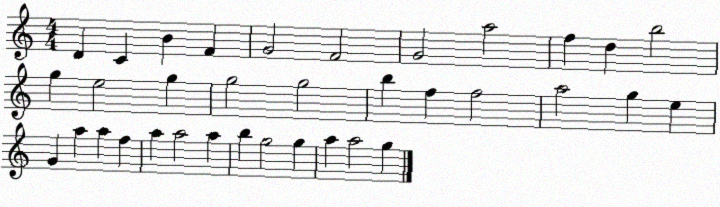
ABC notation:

X:1
T:
M:4/4
L:1/8
K:C
D2 C2 B2 F2 | G4 F4 | G4 a4 | f2 d2 b4 |
g2 e4 g2 | g4 g4 | b2 f2 f4 | a4 g2 e2 |
G2 a2 a2 f2 | a2 a4 a2 | b2 g4 g2 | a2 a4 g2 |]